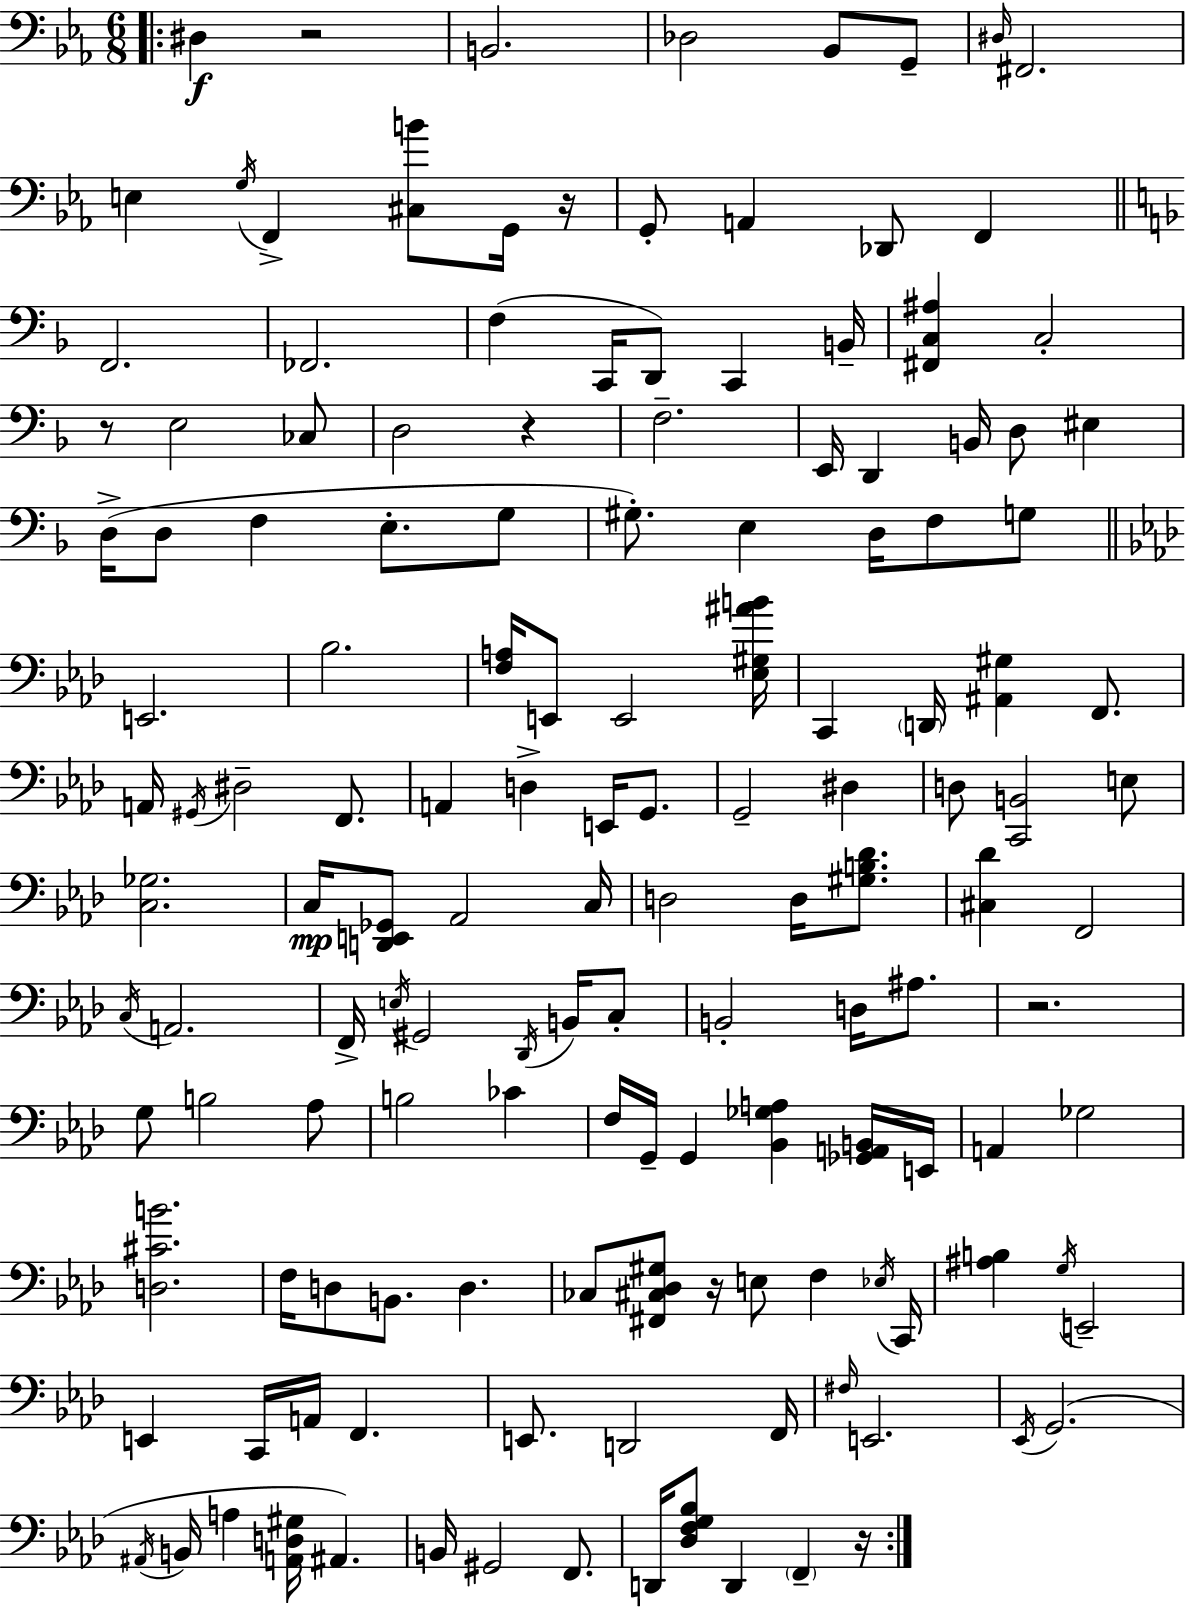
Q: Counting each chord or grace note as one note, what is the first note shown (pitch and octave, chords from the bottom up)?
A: D#3